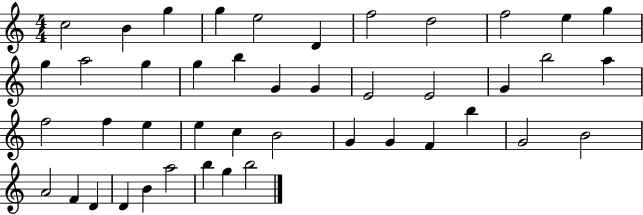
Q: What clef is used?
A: treble